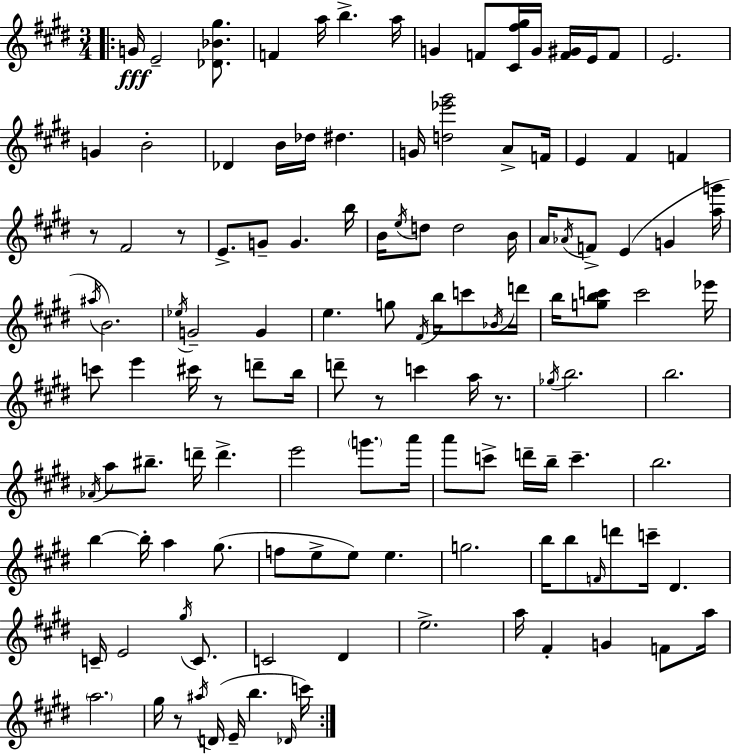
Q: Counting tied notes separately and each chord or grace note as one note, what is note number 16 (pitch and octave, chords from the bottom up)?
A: G4